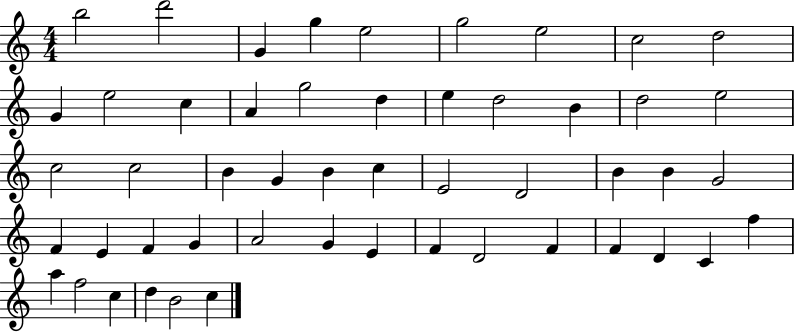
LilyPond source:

{
  \clef treble
  \numericTimeSignature
  \time 4/4
  \key c \major
  b''2 d'''2 | g'4 g''4 e''2 | g''2 e''2 | c''2 d''2 | \break g'4 e''2 c''4 | a'4 g''2 d''4 | e''4 d''2 b'4 | d''2 e''2 | \break c''2 c''2 | b'4 g'4 b'4 c''4 | e'2 d'2 | b'4 b'4 g'2 | \break f'4 e'4 f'4 g'4 | a'2 g'4 e'4 | f'4 d'2 f'4 | f'4 d'4 c'4 f''4 | \break a''4 f''2 c''4 | d''4 b'2 c''4 | \bar "|."
}